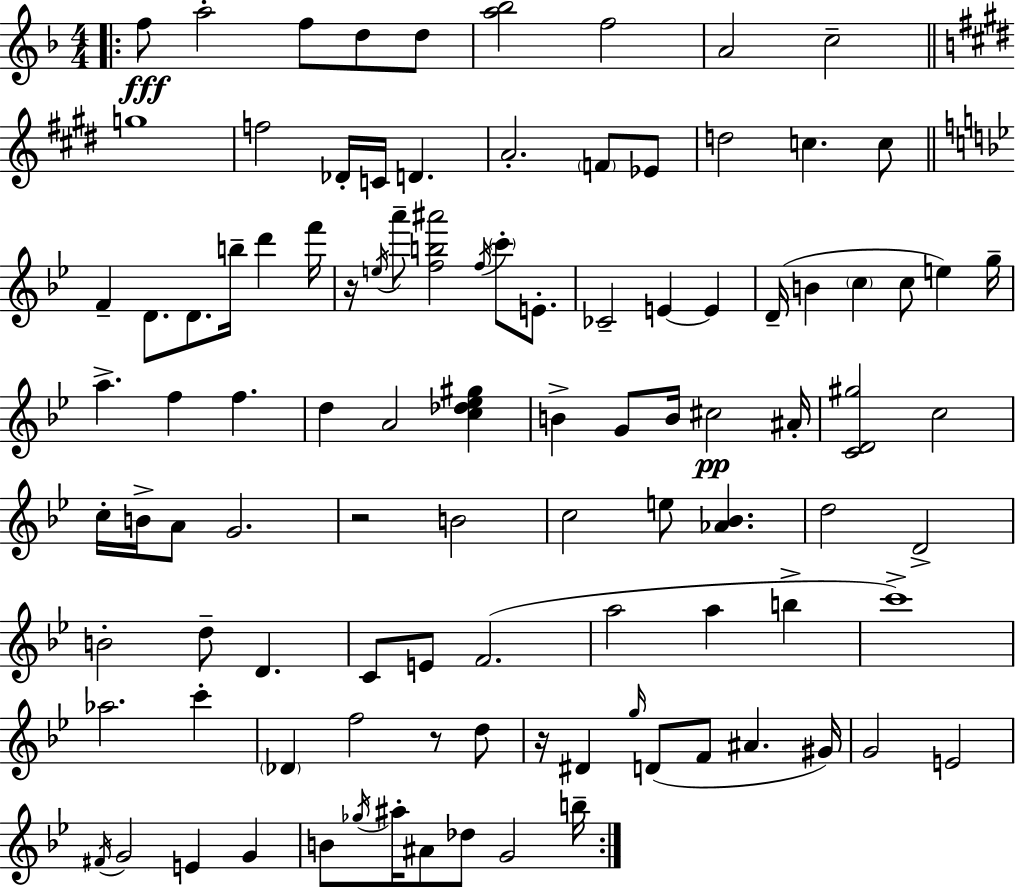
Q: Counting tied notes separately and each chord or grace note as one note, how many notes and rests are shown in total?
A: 102